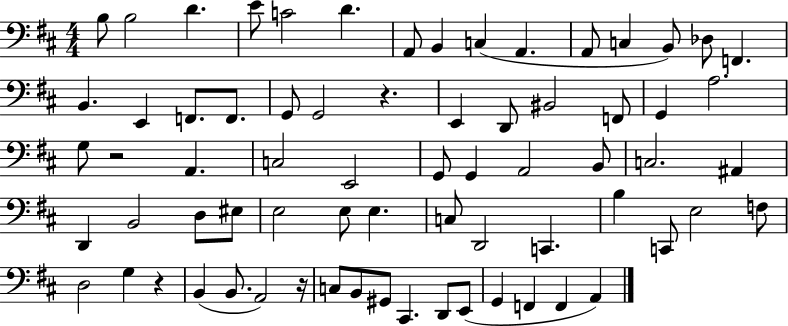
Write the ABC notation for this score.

X:1
T:
M:4/4
L:1/8
K:D clef=bass
B, B,4 D3 | E =C4 D3 | A,, B,,2 (=C,2 A,,3 | A,, =C,2 B,,) _D, =F,,3 |
B,,3 E,,2 =F,,3/2 =F,,3/2 | G,, G,,4 z3 | E,,2 D,, ^B,,4 =F,, | G,,2 A,6 |
G, z4 A,,3 | =C,4 E,,4 | G,, G,,2 A,,4 B,, | =C,6 ^A,,2 |
D,,2 B,,4 D, ^E, | E,4 E, E,3 | =C, D,,4 =C,,3 | B,2 =C,, E,4 =F, |
D,4 G,2 z2 | (B,,2 B,,3/2 A,,4) z/2 | =C, B,, ^G,, ^C,,3 D,, (E,, | G,,2 =F,,2 =F,,2 A,,2) |]